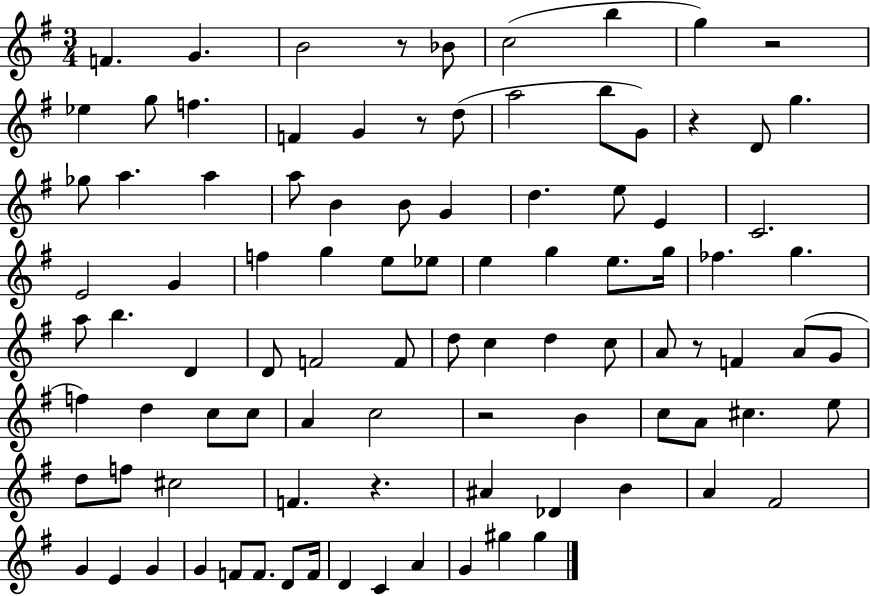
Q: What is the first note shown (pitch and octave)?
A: F4